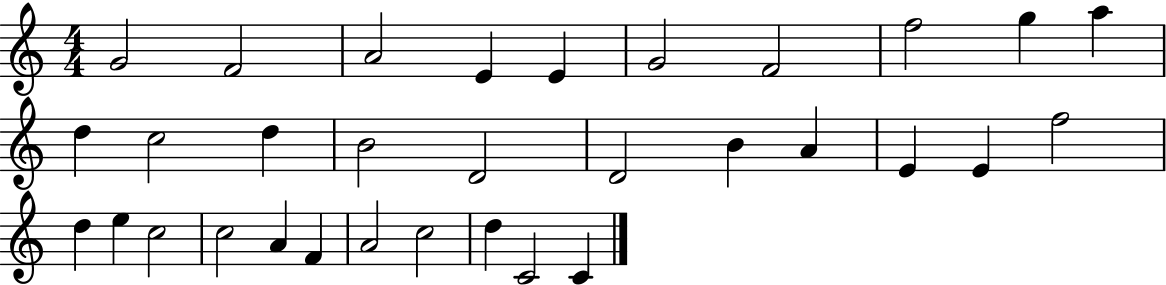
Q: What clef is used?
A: treble